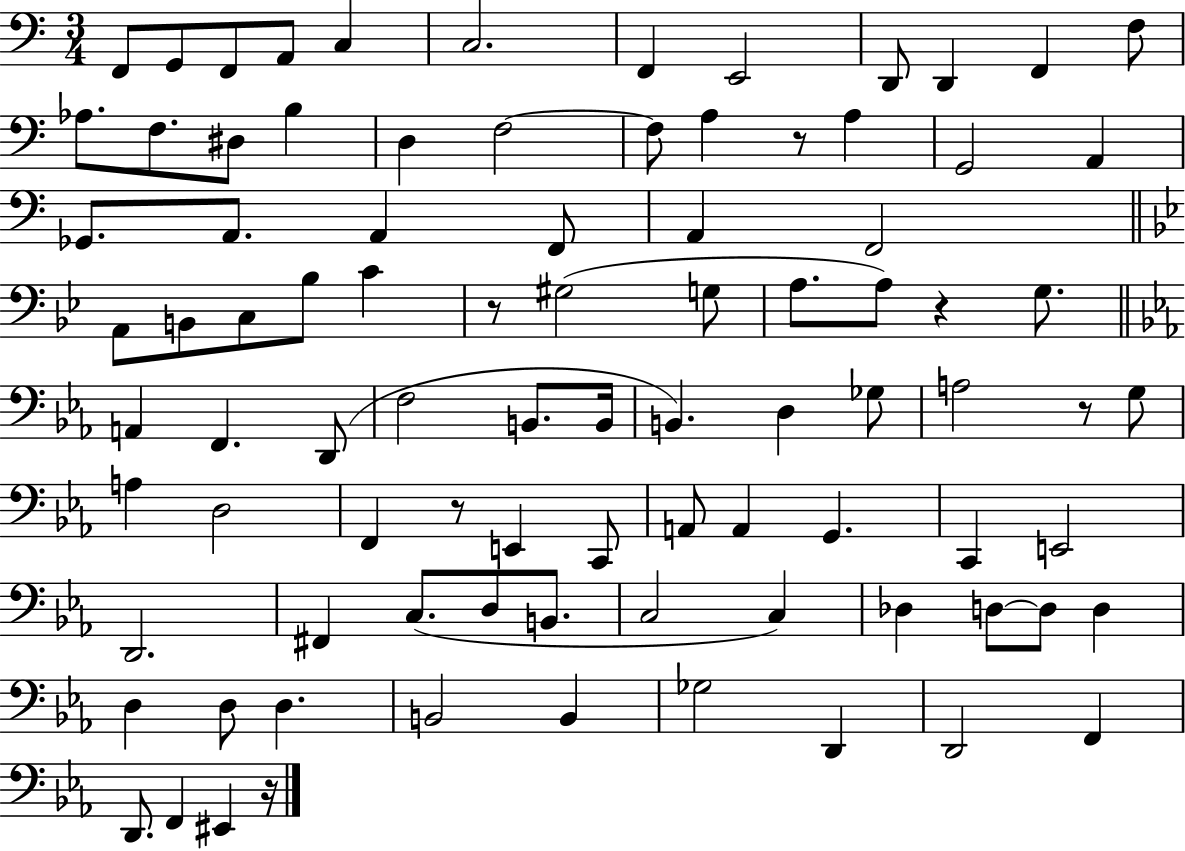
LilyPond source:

{
  \clef bass
  \numericTimeSignature
  \time 3/4
  \key c \major
  f,8 g,8 f,8 a,8 c4 | c2. | f,4 e,2 | d,8 d,4 f,4 f8 | \break aes8. f8. dis8 b4 | d4 f2~ | f8 a4 r8 a4 | g,2 a,4 | \break ges,8. a,8. a,4 f,8 | a,4 f,2 | \bar "||" \break \key bes \major a,8 b,8 c8 bes8 c'4 | r8 gis2( g8 | a8. a8) r4 g8. | \bar "||" \break \key ees \major a,4 f,4. d,8( | f2 b,8. b,16 | b,4.) d4 ges8 | a2 r8 g8 | \break a4 d2 | f,4 r8 e,4 c,8 | a,8 a,4 g,4. | c,4 e,2 | \break d,2. | fis,4 c8.( d8 b,8. | c2 c4) | des4 d8~ d8 d4 | \break d4 d8 d4. | b,2 b,4 | ges2 d,4 | d,2 f,4 | \break d,8. f,4 eis,4 r16 | \bar "|."
}